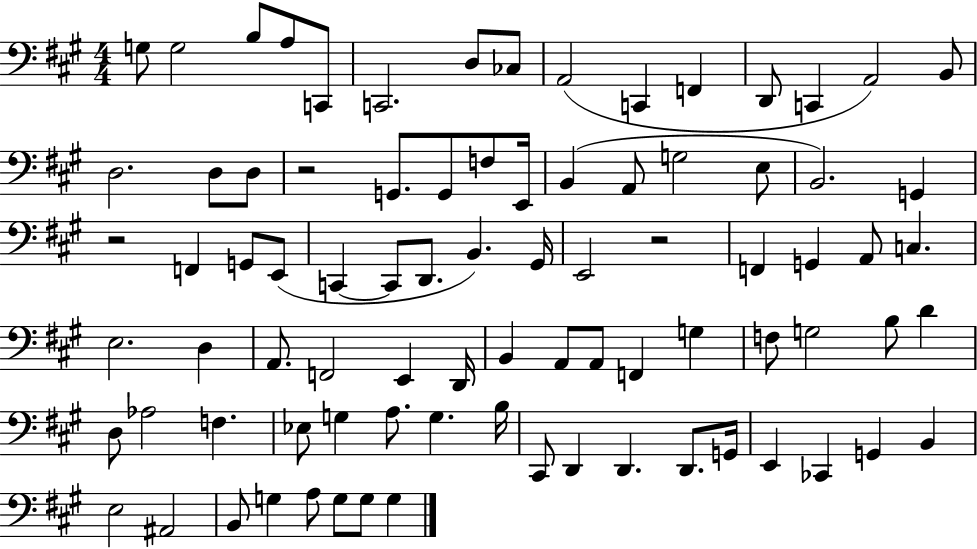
{
  \clef bass
  \numericTimeSignature
  \time 4/4
  \key a \major
  g8 g2 b8 a8 c,8 | c,2. d8 ces8 | a,2( c,4 f,4 | d,8 c,4 a,2) b,8 | \break d2. d8 d8 | r2 g,8. g,8 f8 e,16 | b,4( a,8 g2 e8 | b,2.) g,4 | \break r2 f,4 g,8 e,8( | c,4~ c,8 d,8. b,4.) gis,16 | e,2 r2 | f,4 g,4 a,8 c4. | \break e2. d4 | a,8. f,2 e,4 d,16 | b,4 a,8 a,8 f,4 g4 | f8 g2 b8 d'4 | \break d8 aes2 f4. | ees8 g4 a8. g4. b16 | cis,8 d,4 d,4. d,8. g,16 | e,4 ces,4 g,4 b,4 | \break e2 ais,2 | b,8 g4 a8 g8 g8 g4 | \bar "|."
}